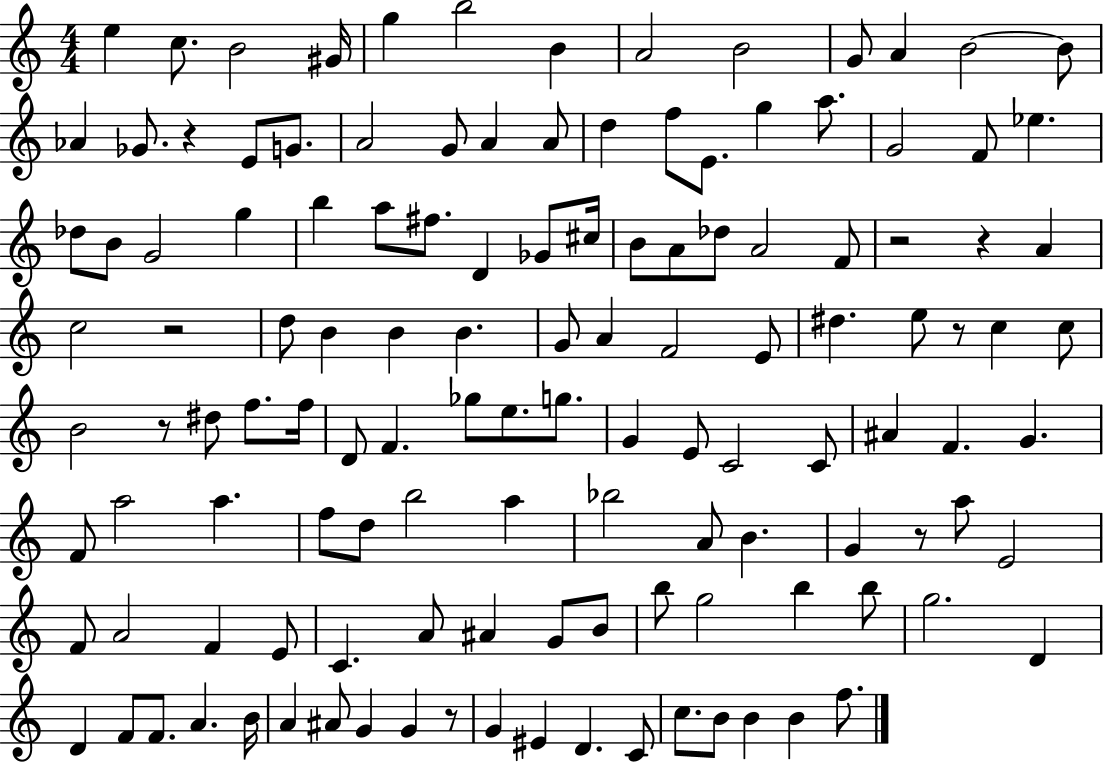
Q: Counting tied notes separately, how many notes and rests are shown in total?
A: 128